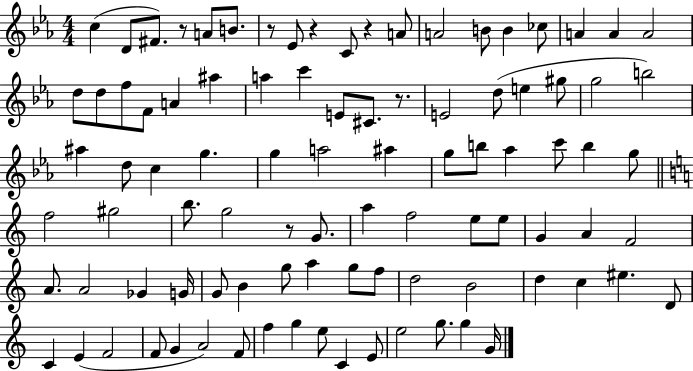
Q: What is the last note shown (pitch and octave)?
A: G4